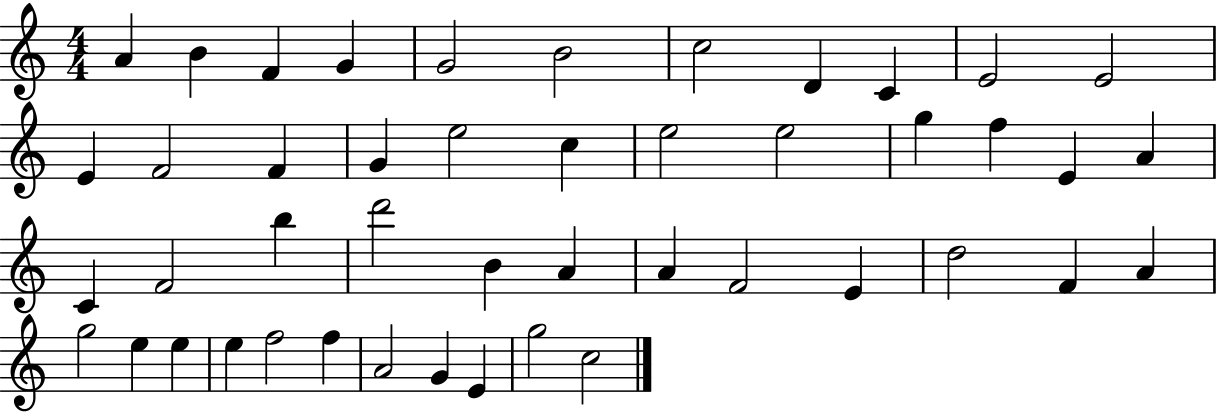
{
  \clef treble
  \numericTimeSignature
  \time 4/4
  \key c \major
  a'4 b'4 f'4 g'4 | g'2 b'2 | c''2 d'4 c'4 | e'2 e'2 | \break e'4 f'2 f'4 | g'4 e''2 c''4 | e''2 e''2 | g''4 f''4 e'4 a'4 | \break c'4 f'2 b''4 | d'''2 b'4 a'4 | a'4 f'2 e'4 | d''2 f'4 a'4 | \break g''2 e''4 e''4 | e''4 f''2 f''4 | a'2 g'4 e'4 | g''2 c''2 | \break \bar "|."
}